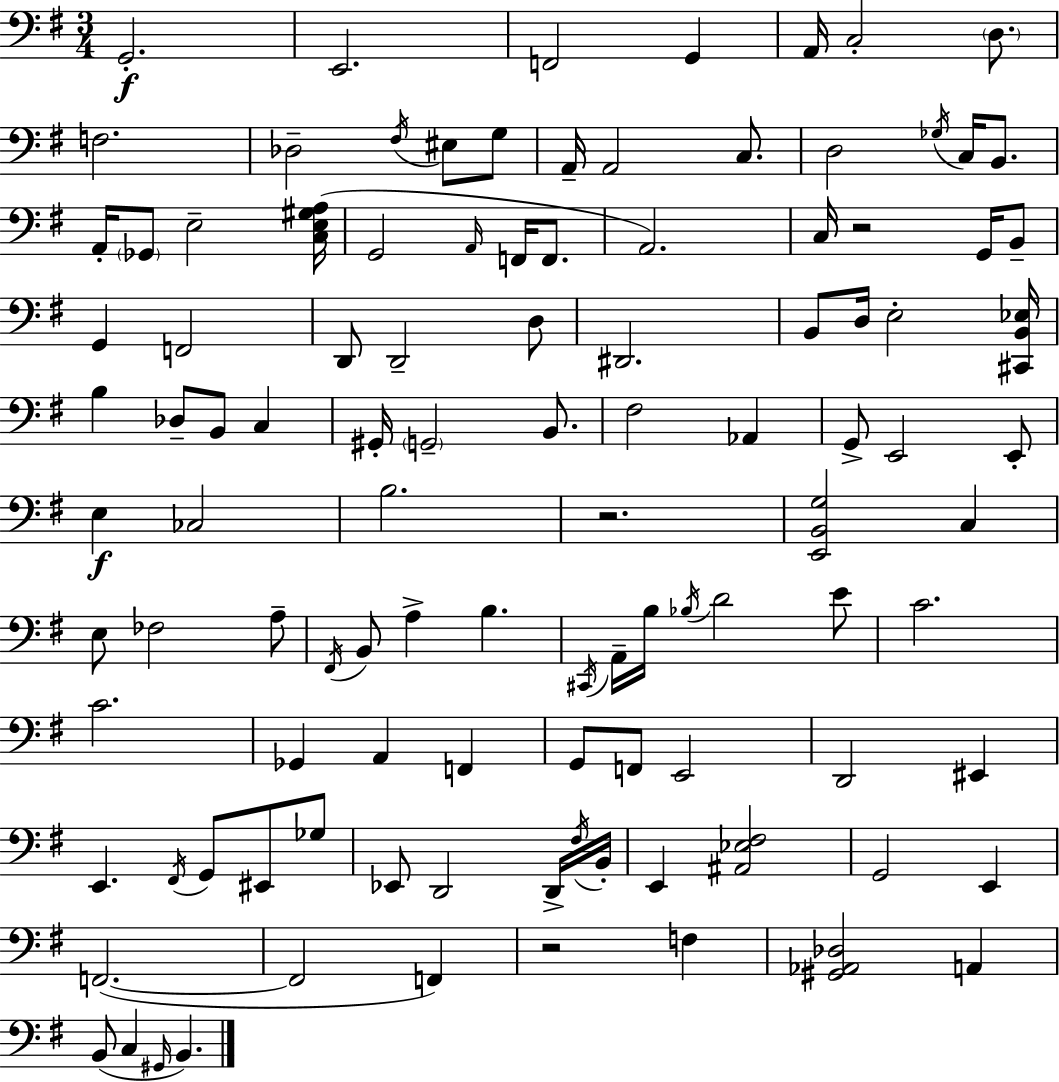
X:1
T:
M:3/4
L:1/8
K:Em clef=bass
!f!.G,,6 | E,,6 | =F,,4 G,,2 | A,,/2 .C,4 D,3/2 |
=F,6 | !tenuto!_D,4 {/F,/2} ^E, G, | !tenuto!A,,/2 A,,4 C,3/2 | D,4 {/_G,/2} C,/2 B,,3/2 |
.A,,/2 _G,, !tenuto!E,4 ([C,E,^G,A,]/2 | G,,4 {A,,/2} =F,,/2 =F,,3/2 | A,,6) | C,/2 z4 G,,/2 !tenuto!B,, |
G,,2 =F,,4 | D,, !tenuto!D,,4 D, | ^D,,6 | B,, D,/2 .E,4 [^C,,B,,_E,]/2 |
B,2 !tenuto!_D, B,, C,2 | .^G,,/2 !tenuto!=G,,4 B,,3/2 | F,4 _A,,2 | !accent!G,, E,,4 .E,, |
!f!E,2 _C,4 | B,6 | z6 | [E,,B,,G,]4 C,2 |
E, _F,4 !tenuto!A, | {/F,,/2} B,, !accent!A,2 B,3 | {/^C,,/2} !tenuto!A,,/2 B,/2 {/_B,/2} D4 E | C6 |
C6 | _G,,2 A,,2 =F,,2 | G,, =F,, E,,4 | D,,4 ^E,,2 |
E,,3 {/F,,/2} G,, ^E,, _G, | _E,, D,,4 !accent!D,,/2 {/F,/2} .B,,/2 | E,,2 [^A,,_E,F,]4 | G,,4 E,,2 |
(=F,,6- | =F,,4 =F,,2) | z4 =F,2 | [^G,,_A,,_D,]4 =A,,2 |
(B,, C,2 {^G,,/2} B,,3) |]